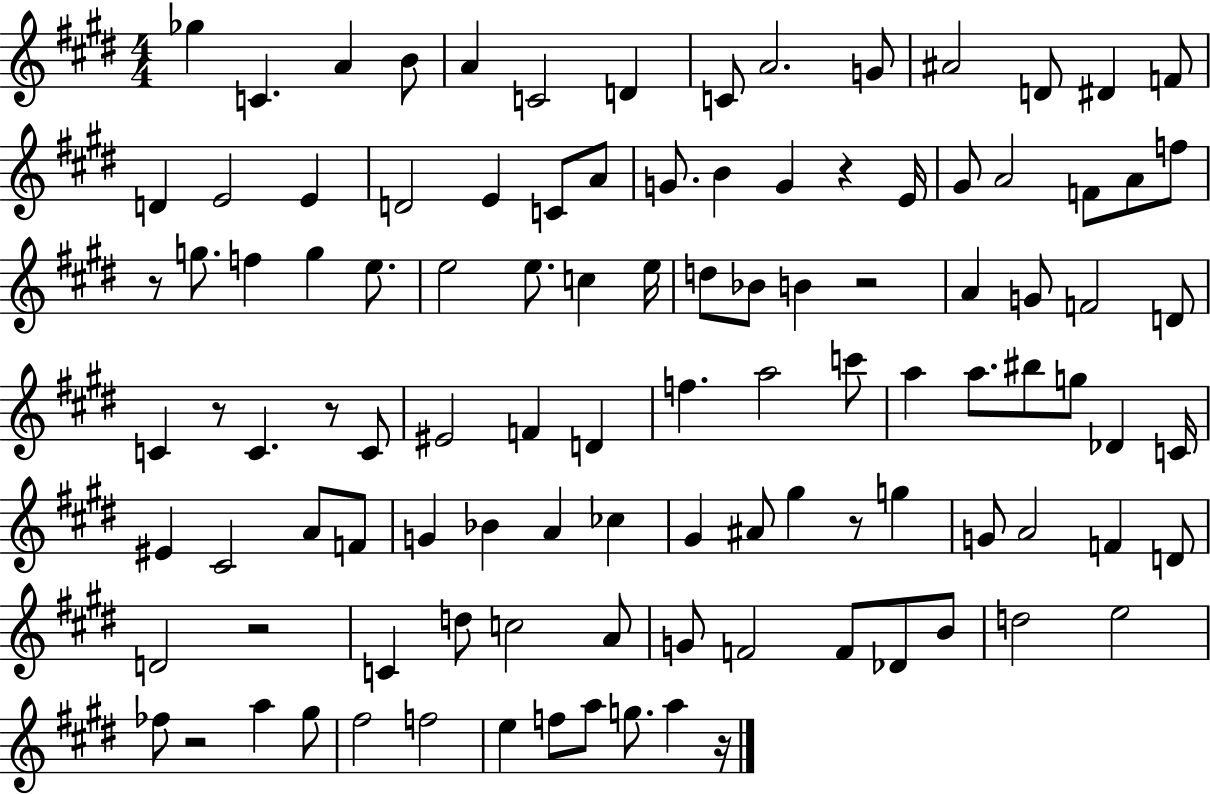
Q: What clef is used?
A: treble